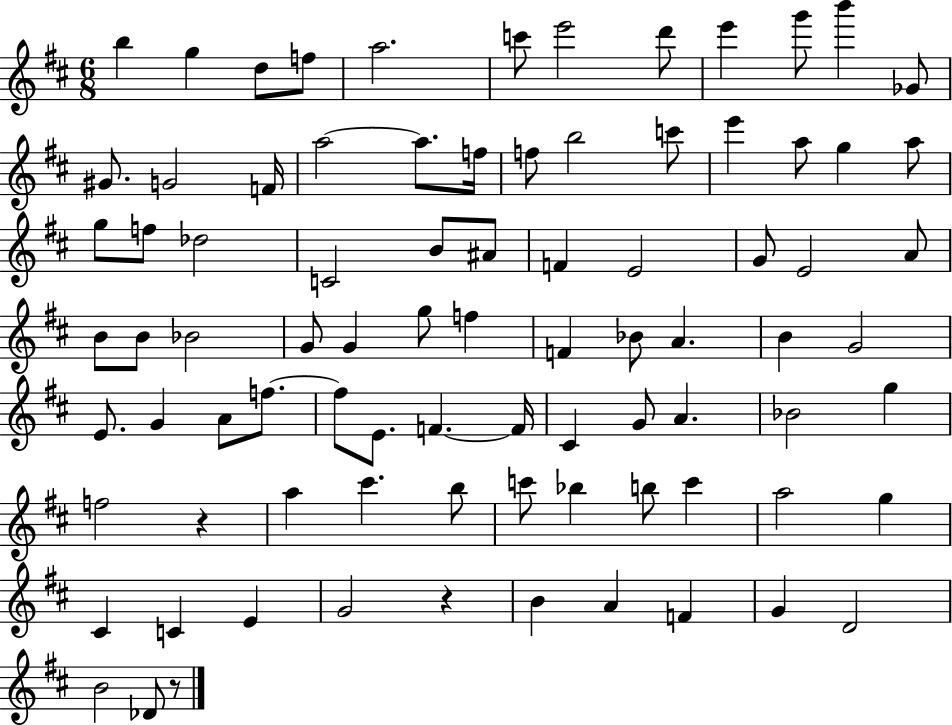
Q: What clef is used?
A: treble